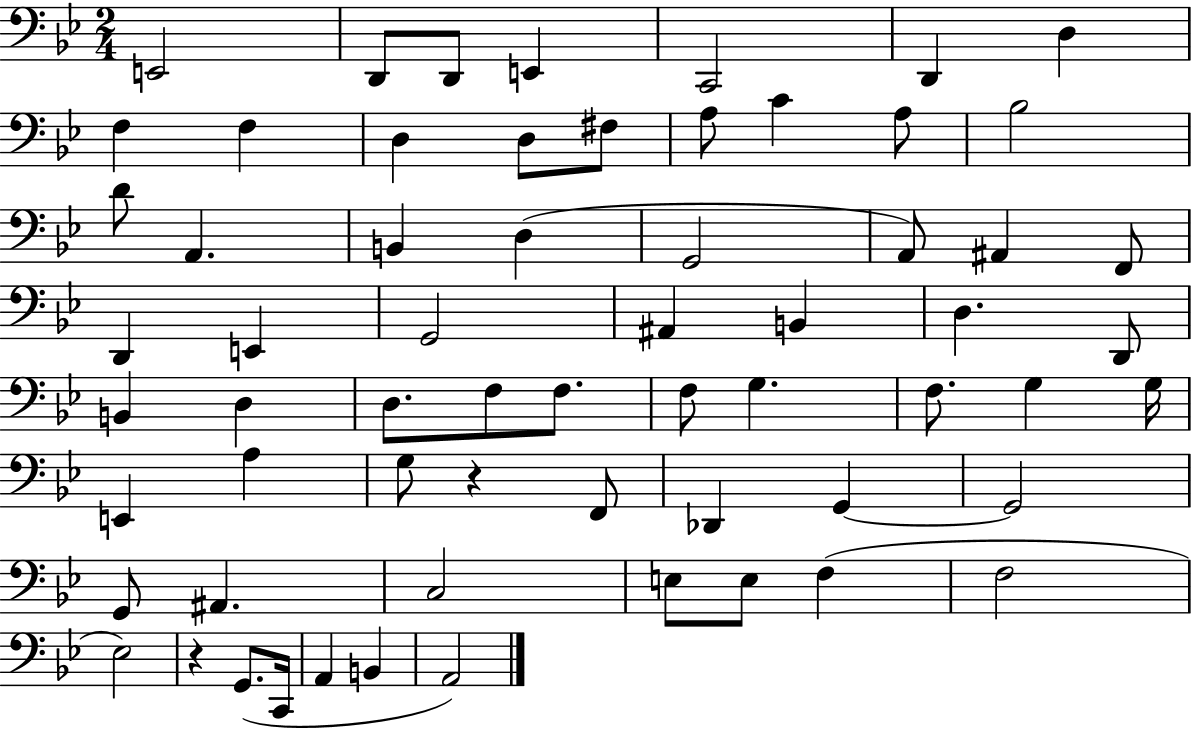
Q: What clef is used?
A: bass